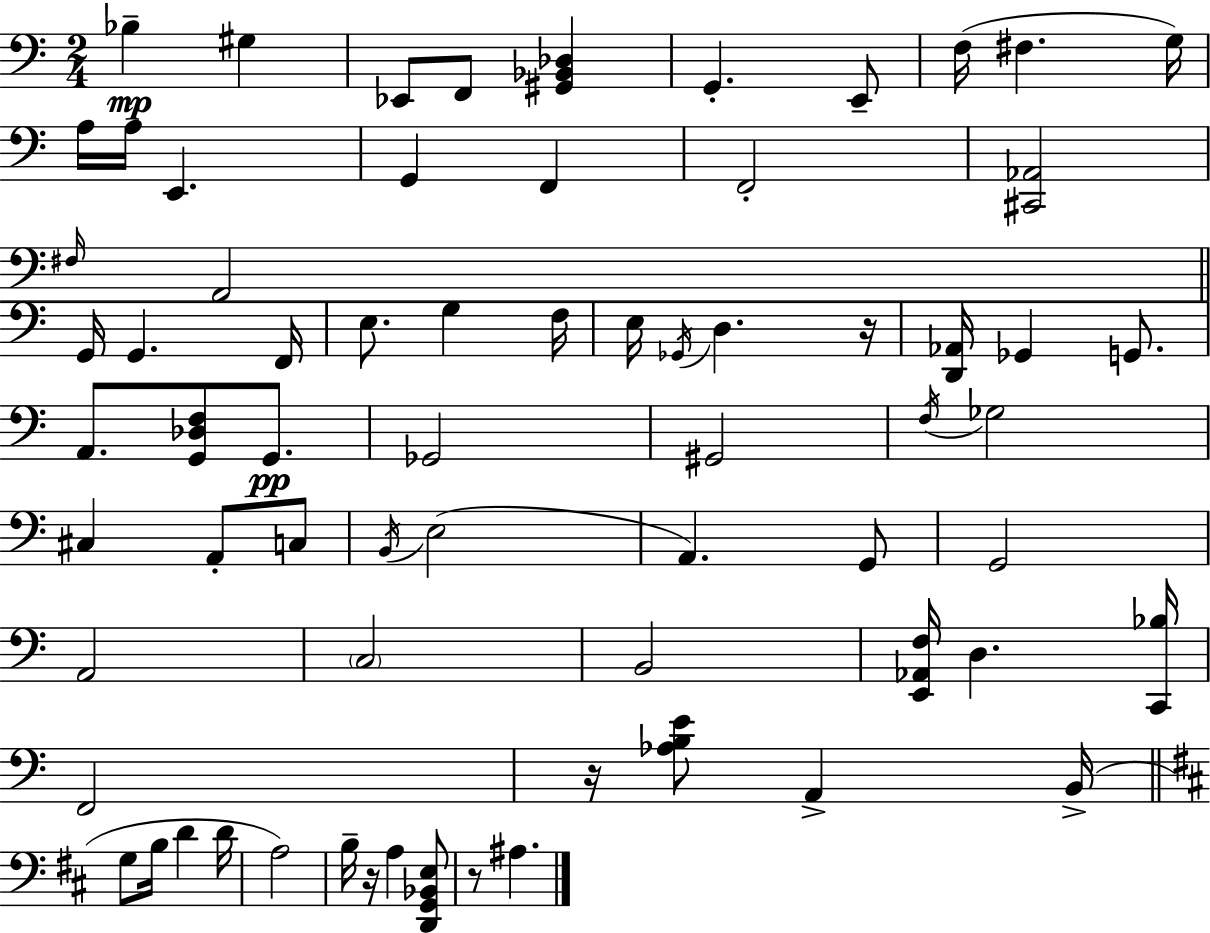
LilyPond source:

{
  \clef bass
  \numericTimeSignature
  \time 2/4
  \key c \major
  bes4--\mp gis4 | ees,8 f,8 <gis, bes, des>4 | g,4.-. e,8-- | f16( fis4. g16) | \break a16 a16 e,4. | g,4 f,4 | f,2-. | <cis, aes,>2 | \break \grace { fis16 } a,2 | \bar "||" \break \key c \major g,16 g,4. f,16 | e8. g4 f16 | e16 \acciaccatura { ges,16 } d4. r16 | <d, aes,>16 ges,4 g,8. | \break a,8. <g, des f>8 g,8.\pp | ges,2 | gis,2 | \acciaccatura { f16 } ges2 | \break cis4 a,8-. c8 | \acciaccatura { b,16 }( e2 | a,4.) g,8 | g,2 | \break a,2 | \parenthesize c2 | b,2 | <e, aes, f>16 d4. <c, bes>16 | \break f,2 | r16 <aes b e'>8 a,4-> b,16->( | \bar "||" \break \key d \major g8 b16 d'4 d'16 | a2) | b16-- r16 a4 <d, g, bes, e>8 | r8 ais4. | \break \bar "|."
}